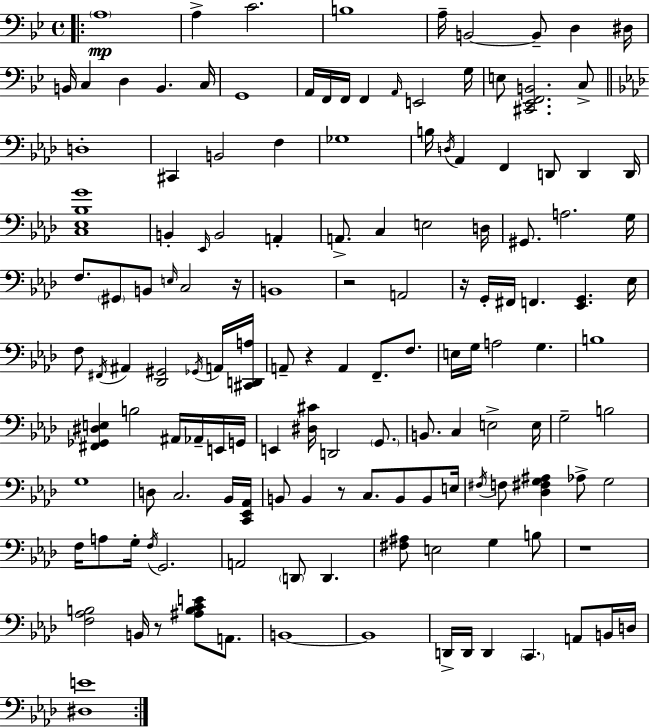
{
  \clef bass
  \time 4/4
  \defaultTimeSignature
  \key bes \major
  \repeat volta 2 { \bar ".|:" \parenthesize a1\mp | a4-> c'2. | b1 | a16-- b,2~ b,8-- d4 dis16 | \break b,16 c4 d4 b,4. c16 | g,1 | a,16 f,16 f,16 f,4 \grace { a,16 } e,2 g16 | e8 <cis, ees, f, b,>2. c8-> | \break \bar "||" \break \key f \minor d1-. | cis,4 b,2 f4 | ges1 | b16 \acciaccatura { d16 } aes,4 f,4 d,8 d,4 d,16 | \break <c ees bes g'>1 | b,4-. \grace { ees,16 } b,2 a,4-. | a,8.-> c4 e2 d16 | gis,8. a2. g16 | \break f8. \parenthesize gis,8 b,8 \grace { e16 } c2 r16 | b,1 | r2 a,2 | r16 g,16-. fis,16 f,4. <ees, g,>4. ees16 | \break f8 \acciaccatura { fis,16 } ais,4 <des, gis,>2 \acciaccatura { ges,16 } a,16 <cis, d, a>16 | a,8-- r4 a,4 f,8.-- f8. | e16 g16 a2 g4. | b1 | \break <fis, ges, dis e>4 b2 ais,16 aes,16-- e,16 g,16 | e,4 <dis cis'>16 d,2 \parenthesize g,8. | b,8. c4 e2-> e16 | g2-- b2 | \break g1 | d8 c2. bes,16 <c, ees, aes,>16 | b,8 b,4 r8 c8. b,8 b,8 e16 | \acciaccatura { fis16 } f8 <des fis g ais>4 aes8-> g2 | \break f16 a8 g16-. \acciaccatura { f16 } g,2. | a,2 \parenthesize d,8 d,4. | <fis ais>8 e2 g4 b8 | r1 | \break <f aes b>2 b,16 r8 <ais b c' e'>8 a,8. | b,1~ | b,1 | d,16-> d,16 d,4 \parenthesize c,4. a,8 b,16 d16 | \break <dis e'>1 | }
}